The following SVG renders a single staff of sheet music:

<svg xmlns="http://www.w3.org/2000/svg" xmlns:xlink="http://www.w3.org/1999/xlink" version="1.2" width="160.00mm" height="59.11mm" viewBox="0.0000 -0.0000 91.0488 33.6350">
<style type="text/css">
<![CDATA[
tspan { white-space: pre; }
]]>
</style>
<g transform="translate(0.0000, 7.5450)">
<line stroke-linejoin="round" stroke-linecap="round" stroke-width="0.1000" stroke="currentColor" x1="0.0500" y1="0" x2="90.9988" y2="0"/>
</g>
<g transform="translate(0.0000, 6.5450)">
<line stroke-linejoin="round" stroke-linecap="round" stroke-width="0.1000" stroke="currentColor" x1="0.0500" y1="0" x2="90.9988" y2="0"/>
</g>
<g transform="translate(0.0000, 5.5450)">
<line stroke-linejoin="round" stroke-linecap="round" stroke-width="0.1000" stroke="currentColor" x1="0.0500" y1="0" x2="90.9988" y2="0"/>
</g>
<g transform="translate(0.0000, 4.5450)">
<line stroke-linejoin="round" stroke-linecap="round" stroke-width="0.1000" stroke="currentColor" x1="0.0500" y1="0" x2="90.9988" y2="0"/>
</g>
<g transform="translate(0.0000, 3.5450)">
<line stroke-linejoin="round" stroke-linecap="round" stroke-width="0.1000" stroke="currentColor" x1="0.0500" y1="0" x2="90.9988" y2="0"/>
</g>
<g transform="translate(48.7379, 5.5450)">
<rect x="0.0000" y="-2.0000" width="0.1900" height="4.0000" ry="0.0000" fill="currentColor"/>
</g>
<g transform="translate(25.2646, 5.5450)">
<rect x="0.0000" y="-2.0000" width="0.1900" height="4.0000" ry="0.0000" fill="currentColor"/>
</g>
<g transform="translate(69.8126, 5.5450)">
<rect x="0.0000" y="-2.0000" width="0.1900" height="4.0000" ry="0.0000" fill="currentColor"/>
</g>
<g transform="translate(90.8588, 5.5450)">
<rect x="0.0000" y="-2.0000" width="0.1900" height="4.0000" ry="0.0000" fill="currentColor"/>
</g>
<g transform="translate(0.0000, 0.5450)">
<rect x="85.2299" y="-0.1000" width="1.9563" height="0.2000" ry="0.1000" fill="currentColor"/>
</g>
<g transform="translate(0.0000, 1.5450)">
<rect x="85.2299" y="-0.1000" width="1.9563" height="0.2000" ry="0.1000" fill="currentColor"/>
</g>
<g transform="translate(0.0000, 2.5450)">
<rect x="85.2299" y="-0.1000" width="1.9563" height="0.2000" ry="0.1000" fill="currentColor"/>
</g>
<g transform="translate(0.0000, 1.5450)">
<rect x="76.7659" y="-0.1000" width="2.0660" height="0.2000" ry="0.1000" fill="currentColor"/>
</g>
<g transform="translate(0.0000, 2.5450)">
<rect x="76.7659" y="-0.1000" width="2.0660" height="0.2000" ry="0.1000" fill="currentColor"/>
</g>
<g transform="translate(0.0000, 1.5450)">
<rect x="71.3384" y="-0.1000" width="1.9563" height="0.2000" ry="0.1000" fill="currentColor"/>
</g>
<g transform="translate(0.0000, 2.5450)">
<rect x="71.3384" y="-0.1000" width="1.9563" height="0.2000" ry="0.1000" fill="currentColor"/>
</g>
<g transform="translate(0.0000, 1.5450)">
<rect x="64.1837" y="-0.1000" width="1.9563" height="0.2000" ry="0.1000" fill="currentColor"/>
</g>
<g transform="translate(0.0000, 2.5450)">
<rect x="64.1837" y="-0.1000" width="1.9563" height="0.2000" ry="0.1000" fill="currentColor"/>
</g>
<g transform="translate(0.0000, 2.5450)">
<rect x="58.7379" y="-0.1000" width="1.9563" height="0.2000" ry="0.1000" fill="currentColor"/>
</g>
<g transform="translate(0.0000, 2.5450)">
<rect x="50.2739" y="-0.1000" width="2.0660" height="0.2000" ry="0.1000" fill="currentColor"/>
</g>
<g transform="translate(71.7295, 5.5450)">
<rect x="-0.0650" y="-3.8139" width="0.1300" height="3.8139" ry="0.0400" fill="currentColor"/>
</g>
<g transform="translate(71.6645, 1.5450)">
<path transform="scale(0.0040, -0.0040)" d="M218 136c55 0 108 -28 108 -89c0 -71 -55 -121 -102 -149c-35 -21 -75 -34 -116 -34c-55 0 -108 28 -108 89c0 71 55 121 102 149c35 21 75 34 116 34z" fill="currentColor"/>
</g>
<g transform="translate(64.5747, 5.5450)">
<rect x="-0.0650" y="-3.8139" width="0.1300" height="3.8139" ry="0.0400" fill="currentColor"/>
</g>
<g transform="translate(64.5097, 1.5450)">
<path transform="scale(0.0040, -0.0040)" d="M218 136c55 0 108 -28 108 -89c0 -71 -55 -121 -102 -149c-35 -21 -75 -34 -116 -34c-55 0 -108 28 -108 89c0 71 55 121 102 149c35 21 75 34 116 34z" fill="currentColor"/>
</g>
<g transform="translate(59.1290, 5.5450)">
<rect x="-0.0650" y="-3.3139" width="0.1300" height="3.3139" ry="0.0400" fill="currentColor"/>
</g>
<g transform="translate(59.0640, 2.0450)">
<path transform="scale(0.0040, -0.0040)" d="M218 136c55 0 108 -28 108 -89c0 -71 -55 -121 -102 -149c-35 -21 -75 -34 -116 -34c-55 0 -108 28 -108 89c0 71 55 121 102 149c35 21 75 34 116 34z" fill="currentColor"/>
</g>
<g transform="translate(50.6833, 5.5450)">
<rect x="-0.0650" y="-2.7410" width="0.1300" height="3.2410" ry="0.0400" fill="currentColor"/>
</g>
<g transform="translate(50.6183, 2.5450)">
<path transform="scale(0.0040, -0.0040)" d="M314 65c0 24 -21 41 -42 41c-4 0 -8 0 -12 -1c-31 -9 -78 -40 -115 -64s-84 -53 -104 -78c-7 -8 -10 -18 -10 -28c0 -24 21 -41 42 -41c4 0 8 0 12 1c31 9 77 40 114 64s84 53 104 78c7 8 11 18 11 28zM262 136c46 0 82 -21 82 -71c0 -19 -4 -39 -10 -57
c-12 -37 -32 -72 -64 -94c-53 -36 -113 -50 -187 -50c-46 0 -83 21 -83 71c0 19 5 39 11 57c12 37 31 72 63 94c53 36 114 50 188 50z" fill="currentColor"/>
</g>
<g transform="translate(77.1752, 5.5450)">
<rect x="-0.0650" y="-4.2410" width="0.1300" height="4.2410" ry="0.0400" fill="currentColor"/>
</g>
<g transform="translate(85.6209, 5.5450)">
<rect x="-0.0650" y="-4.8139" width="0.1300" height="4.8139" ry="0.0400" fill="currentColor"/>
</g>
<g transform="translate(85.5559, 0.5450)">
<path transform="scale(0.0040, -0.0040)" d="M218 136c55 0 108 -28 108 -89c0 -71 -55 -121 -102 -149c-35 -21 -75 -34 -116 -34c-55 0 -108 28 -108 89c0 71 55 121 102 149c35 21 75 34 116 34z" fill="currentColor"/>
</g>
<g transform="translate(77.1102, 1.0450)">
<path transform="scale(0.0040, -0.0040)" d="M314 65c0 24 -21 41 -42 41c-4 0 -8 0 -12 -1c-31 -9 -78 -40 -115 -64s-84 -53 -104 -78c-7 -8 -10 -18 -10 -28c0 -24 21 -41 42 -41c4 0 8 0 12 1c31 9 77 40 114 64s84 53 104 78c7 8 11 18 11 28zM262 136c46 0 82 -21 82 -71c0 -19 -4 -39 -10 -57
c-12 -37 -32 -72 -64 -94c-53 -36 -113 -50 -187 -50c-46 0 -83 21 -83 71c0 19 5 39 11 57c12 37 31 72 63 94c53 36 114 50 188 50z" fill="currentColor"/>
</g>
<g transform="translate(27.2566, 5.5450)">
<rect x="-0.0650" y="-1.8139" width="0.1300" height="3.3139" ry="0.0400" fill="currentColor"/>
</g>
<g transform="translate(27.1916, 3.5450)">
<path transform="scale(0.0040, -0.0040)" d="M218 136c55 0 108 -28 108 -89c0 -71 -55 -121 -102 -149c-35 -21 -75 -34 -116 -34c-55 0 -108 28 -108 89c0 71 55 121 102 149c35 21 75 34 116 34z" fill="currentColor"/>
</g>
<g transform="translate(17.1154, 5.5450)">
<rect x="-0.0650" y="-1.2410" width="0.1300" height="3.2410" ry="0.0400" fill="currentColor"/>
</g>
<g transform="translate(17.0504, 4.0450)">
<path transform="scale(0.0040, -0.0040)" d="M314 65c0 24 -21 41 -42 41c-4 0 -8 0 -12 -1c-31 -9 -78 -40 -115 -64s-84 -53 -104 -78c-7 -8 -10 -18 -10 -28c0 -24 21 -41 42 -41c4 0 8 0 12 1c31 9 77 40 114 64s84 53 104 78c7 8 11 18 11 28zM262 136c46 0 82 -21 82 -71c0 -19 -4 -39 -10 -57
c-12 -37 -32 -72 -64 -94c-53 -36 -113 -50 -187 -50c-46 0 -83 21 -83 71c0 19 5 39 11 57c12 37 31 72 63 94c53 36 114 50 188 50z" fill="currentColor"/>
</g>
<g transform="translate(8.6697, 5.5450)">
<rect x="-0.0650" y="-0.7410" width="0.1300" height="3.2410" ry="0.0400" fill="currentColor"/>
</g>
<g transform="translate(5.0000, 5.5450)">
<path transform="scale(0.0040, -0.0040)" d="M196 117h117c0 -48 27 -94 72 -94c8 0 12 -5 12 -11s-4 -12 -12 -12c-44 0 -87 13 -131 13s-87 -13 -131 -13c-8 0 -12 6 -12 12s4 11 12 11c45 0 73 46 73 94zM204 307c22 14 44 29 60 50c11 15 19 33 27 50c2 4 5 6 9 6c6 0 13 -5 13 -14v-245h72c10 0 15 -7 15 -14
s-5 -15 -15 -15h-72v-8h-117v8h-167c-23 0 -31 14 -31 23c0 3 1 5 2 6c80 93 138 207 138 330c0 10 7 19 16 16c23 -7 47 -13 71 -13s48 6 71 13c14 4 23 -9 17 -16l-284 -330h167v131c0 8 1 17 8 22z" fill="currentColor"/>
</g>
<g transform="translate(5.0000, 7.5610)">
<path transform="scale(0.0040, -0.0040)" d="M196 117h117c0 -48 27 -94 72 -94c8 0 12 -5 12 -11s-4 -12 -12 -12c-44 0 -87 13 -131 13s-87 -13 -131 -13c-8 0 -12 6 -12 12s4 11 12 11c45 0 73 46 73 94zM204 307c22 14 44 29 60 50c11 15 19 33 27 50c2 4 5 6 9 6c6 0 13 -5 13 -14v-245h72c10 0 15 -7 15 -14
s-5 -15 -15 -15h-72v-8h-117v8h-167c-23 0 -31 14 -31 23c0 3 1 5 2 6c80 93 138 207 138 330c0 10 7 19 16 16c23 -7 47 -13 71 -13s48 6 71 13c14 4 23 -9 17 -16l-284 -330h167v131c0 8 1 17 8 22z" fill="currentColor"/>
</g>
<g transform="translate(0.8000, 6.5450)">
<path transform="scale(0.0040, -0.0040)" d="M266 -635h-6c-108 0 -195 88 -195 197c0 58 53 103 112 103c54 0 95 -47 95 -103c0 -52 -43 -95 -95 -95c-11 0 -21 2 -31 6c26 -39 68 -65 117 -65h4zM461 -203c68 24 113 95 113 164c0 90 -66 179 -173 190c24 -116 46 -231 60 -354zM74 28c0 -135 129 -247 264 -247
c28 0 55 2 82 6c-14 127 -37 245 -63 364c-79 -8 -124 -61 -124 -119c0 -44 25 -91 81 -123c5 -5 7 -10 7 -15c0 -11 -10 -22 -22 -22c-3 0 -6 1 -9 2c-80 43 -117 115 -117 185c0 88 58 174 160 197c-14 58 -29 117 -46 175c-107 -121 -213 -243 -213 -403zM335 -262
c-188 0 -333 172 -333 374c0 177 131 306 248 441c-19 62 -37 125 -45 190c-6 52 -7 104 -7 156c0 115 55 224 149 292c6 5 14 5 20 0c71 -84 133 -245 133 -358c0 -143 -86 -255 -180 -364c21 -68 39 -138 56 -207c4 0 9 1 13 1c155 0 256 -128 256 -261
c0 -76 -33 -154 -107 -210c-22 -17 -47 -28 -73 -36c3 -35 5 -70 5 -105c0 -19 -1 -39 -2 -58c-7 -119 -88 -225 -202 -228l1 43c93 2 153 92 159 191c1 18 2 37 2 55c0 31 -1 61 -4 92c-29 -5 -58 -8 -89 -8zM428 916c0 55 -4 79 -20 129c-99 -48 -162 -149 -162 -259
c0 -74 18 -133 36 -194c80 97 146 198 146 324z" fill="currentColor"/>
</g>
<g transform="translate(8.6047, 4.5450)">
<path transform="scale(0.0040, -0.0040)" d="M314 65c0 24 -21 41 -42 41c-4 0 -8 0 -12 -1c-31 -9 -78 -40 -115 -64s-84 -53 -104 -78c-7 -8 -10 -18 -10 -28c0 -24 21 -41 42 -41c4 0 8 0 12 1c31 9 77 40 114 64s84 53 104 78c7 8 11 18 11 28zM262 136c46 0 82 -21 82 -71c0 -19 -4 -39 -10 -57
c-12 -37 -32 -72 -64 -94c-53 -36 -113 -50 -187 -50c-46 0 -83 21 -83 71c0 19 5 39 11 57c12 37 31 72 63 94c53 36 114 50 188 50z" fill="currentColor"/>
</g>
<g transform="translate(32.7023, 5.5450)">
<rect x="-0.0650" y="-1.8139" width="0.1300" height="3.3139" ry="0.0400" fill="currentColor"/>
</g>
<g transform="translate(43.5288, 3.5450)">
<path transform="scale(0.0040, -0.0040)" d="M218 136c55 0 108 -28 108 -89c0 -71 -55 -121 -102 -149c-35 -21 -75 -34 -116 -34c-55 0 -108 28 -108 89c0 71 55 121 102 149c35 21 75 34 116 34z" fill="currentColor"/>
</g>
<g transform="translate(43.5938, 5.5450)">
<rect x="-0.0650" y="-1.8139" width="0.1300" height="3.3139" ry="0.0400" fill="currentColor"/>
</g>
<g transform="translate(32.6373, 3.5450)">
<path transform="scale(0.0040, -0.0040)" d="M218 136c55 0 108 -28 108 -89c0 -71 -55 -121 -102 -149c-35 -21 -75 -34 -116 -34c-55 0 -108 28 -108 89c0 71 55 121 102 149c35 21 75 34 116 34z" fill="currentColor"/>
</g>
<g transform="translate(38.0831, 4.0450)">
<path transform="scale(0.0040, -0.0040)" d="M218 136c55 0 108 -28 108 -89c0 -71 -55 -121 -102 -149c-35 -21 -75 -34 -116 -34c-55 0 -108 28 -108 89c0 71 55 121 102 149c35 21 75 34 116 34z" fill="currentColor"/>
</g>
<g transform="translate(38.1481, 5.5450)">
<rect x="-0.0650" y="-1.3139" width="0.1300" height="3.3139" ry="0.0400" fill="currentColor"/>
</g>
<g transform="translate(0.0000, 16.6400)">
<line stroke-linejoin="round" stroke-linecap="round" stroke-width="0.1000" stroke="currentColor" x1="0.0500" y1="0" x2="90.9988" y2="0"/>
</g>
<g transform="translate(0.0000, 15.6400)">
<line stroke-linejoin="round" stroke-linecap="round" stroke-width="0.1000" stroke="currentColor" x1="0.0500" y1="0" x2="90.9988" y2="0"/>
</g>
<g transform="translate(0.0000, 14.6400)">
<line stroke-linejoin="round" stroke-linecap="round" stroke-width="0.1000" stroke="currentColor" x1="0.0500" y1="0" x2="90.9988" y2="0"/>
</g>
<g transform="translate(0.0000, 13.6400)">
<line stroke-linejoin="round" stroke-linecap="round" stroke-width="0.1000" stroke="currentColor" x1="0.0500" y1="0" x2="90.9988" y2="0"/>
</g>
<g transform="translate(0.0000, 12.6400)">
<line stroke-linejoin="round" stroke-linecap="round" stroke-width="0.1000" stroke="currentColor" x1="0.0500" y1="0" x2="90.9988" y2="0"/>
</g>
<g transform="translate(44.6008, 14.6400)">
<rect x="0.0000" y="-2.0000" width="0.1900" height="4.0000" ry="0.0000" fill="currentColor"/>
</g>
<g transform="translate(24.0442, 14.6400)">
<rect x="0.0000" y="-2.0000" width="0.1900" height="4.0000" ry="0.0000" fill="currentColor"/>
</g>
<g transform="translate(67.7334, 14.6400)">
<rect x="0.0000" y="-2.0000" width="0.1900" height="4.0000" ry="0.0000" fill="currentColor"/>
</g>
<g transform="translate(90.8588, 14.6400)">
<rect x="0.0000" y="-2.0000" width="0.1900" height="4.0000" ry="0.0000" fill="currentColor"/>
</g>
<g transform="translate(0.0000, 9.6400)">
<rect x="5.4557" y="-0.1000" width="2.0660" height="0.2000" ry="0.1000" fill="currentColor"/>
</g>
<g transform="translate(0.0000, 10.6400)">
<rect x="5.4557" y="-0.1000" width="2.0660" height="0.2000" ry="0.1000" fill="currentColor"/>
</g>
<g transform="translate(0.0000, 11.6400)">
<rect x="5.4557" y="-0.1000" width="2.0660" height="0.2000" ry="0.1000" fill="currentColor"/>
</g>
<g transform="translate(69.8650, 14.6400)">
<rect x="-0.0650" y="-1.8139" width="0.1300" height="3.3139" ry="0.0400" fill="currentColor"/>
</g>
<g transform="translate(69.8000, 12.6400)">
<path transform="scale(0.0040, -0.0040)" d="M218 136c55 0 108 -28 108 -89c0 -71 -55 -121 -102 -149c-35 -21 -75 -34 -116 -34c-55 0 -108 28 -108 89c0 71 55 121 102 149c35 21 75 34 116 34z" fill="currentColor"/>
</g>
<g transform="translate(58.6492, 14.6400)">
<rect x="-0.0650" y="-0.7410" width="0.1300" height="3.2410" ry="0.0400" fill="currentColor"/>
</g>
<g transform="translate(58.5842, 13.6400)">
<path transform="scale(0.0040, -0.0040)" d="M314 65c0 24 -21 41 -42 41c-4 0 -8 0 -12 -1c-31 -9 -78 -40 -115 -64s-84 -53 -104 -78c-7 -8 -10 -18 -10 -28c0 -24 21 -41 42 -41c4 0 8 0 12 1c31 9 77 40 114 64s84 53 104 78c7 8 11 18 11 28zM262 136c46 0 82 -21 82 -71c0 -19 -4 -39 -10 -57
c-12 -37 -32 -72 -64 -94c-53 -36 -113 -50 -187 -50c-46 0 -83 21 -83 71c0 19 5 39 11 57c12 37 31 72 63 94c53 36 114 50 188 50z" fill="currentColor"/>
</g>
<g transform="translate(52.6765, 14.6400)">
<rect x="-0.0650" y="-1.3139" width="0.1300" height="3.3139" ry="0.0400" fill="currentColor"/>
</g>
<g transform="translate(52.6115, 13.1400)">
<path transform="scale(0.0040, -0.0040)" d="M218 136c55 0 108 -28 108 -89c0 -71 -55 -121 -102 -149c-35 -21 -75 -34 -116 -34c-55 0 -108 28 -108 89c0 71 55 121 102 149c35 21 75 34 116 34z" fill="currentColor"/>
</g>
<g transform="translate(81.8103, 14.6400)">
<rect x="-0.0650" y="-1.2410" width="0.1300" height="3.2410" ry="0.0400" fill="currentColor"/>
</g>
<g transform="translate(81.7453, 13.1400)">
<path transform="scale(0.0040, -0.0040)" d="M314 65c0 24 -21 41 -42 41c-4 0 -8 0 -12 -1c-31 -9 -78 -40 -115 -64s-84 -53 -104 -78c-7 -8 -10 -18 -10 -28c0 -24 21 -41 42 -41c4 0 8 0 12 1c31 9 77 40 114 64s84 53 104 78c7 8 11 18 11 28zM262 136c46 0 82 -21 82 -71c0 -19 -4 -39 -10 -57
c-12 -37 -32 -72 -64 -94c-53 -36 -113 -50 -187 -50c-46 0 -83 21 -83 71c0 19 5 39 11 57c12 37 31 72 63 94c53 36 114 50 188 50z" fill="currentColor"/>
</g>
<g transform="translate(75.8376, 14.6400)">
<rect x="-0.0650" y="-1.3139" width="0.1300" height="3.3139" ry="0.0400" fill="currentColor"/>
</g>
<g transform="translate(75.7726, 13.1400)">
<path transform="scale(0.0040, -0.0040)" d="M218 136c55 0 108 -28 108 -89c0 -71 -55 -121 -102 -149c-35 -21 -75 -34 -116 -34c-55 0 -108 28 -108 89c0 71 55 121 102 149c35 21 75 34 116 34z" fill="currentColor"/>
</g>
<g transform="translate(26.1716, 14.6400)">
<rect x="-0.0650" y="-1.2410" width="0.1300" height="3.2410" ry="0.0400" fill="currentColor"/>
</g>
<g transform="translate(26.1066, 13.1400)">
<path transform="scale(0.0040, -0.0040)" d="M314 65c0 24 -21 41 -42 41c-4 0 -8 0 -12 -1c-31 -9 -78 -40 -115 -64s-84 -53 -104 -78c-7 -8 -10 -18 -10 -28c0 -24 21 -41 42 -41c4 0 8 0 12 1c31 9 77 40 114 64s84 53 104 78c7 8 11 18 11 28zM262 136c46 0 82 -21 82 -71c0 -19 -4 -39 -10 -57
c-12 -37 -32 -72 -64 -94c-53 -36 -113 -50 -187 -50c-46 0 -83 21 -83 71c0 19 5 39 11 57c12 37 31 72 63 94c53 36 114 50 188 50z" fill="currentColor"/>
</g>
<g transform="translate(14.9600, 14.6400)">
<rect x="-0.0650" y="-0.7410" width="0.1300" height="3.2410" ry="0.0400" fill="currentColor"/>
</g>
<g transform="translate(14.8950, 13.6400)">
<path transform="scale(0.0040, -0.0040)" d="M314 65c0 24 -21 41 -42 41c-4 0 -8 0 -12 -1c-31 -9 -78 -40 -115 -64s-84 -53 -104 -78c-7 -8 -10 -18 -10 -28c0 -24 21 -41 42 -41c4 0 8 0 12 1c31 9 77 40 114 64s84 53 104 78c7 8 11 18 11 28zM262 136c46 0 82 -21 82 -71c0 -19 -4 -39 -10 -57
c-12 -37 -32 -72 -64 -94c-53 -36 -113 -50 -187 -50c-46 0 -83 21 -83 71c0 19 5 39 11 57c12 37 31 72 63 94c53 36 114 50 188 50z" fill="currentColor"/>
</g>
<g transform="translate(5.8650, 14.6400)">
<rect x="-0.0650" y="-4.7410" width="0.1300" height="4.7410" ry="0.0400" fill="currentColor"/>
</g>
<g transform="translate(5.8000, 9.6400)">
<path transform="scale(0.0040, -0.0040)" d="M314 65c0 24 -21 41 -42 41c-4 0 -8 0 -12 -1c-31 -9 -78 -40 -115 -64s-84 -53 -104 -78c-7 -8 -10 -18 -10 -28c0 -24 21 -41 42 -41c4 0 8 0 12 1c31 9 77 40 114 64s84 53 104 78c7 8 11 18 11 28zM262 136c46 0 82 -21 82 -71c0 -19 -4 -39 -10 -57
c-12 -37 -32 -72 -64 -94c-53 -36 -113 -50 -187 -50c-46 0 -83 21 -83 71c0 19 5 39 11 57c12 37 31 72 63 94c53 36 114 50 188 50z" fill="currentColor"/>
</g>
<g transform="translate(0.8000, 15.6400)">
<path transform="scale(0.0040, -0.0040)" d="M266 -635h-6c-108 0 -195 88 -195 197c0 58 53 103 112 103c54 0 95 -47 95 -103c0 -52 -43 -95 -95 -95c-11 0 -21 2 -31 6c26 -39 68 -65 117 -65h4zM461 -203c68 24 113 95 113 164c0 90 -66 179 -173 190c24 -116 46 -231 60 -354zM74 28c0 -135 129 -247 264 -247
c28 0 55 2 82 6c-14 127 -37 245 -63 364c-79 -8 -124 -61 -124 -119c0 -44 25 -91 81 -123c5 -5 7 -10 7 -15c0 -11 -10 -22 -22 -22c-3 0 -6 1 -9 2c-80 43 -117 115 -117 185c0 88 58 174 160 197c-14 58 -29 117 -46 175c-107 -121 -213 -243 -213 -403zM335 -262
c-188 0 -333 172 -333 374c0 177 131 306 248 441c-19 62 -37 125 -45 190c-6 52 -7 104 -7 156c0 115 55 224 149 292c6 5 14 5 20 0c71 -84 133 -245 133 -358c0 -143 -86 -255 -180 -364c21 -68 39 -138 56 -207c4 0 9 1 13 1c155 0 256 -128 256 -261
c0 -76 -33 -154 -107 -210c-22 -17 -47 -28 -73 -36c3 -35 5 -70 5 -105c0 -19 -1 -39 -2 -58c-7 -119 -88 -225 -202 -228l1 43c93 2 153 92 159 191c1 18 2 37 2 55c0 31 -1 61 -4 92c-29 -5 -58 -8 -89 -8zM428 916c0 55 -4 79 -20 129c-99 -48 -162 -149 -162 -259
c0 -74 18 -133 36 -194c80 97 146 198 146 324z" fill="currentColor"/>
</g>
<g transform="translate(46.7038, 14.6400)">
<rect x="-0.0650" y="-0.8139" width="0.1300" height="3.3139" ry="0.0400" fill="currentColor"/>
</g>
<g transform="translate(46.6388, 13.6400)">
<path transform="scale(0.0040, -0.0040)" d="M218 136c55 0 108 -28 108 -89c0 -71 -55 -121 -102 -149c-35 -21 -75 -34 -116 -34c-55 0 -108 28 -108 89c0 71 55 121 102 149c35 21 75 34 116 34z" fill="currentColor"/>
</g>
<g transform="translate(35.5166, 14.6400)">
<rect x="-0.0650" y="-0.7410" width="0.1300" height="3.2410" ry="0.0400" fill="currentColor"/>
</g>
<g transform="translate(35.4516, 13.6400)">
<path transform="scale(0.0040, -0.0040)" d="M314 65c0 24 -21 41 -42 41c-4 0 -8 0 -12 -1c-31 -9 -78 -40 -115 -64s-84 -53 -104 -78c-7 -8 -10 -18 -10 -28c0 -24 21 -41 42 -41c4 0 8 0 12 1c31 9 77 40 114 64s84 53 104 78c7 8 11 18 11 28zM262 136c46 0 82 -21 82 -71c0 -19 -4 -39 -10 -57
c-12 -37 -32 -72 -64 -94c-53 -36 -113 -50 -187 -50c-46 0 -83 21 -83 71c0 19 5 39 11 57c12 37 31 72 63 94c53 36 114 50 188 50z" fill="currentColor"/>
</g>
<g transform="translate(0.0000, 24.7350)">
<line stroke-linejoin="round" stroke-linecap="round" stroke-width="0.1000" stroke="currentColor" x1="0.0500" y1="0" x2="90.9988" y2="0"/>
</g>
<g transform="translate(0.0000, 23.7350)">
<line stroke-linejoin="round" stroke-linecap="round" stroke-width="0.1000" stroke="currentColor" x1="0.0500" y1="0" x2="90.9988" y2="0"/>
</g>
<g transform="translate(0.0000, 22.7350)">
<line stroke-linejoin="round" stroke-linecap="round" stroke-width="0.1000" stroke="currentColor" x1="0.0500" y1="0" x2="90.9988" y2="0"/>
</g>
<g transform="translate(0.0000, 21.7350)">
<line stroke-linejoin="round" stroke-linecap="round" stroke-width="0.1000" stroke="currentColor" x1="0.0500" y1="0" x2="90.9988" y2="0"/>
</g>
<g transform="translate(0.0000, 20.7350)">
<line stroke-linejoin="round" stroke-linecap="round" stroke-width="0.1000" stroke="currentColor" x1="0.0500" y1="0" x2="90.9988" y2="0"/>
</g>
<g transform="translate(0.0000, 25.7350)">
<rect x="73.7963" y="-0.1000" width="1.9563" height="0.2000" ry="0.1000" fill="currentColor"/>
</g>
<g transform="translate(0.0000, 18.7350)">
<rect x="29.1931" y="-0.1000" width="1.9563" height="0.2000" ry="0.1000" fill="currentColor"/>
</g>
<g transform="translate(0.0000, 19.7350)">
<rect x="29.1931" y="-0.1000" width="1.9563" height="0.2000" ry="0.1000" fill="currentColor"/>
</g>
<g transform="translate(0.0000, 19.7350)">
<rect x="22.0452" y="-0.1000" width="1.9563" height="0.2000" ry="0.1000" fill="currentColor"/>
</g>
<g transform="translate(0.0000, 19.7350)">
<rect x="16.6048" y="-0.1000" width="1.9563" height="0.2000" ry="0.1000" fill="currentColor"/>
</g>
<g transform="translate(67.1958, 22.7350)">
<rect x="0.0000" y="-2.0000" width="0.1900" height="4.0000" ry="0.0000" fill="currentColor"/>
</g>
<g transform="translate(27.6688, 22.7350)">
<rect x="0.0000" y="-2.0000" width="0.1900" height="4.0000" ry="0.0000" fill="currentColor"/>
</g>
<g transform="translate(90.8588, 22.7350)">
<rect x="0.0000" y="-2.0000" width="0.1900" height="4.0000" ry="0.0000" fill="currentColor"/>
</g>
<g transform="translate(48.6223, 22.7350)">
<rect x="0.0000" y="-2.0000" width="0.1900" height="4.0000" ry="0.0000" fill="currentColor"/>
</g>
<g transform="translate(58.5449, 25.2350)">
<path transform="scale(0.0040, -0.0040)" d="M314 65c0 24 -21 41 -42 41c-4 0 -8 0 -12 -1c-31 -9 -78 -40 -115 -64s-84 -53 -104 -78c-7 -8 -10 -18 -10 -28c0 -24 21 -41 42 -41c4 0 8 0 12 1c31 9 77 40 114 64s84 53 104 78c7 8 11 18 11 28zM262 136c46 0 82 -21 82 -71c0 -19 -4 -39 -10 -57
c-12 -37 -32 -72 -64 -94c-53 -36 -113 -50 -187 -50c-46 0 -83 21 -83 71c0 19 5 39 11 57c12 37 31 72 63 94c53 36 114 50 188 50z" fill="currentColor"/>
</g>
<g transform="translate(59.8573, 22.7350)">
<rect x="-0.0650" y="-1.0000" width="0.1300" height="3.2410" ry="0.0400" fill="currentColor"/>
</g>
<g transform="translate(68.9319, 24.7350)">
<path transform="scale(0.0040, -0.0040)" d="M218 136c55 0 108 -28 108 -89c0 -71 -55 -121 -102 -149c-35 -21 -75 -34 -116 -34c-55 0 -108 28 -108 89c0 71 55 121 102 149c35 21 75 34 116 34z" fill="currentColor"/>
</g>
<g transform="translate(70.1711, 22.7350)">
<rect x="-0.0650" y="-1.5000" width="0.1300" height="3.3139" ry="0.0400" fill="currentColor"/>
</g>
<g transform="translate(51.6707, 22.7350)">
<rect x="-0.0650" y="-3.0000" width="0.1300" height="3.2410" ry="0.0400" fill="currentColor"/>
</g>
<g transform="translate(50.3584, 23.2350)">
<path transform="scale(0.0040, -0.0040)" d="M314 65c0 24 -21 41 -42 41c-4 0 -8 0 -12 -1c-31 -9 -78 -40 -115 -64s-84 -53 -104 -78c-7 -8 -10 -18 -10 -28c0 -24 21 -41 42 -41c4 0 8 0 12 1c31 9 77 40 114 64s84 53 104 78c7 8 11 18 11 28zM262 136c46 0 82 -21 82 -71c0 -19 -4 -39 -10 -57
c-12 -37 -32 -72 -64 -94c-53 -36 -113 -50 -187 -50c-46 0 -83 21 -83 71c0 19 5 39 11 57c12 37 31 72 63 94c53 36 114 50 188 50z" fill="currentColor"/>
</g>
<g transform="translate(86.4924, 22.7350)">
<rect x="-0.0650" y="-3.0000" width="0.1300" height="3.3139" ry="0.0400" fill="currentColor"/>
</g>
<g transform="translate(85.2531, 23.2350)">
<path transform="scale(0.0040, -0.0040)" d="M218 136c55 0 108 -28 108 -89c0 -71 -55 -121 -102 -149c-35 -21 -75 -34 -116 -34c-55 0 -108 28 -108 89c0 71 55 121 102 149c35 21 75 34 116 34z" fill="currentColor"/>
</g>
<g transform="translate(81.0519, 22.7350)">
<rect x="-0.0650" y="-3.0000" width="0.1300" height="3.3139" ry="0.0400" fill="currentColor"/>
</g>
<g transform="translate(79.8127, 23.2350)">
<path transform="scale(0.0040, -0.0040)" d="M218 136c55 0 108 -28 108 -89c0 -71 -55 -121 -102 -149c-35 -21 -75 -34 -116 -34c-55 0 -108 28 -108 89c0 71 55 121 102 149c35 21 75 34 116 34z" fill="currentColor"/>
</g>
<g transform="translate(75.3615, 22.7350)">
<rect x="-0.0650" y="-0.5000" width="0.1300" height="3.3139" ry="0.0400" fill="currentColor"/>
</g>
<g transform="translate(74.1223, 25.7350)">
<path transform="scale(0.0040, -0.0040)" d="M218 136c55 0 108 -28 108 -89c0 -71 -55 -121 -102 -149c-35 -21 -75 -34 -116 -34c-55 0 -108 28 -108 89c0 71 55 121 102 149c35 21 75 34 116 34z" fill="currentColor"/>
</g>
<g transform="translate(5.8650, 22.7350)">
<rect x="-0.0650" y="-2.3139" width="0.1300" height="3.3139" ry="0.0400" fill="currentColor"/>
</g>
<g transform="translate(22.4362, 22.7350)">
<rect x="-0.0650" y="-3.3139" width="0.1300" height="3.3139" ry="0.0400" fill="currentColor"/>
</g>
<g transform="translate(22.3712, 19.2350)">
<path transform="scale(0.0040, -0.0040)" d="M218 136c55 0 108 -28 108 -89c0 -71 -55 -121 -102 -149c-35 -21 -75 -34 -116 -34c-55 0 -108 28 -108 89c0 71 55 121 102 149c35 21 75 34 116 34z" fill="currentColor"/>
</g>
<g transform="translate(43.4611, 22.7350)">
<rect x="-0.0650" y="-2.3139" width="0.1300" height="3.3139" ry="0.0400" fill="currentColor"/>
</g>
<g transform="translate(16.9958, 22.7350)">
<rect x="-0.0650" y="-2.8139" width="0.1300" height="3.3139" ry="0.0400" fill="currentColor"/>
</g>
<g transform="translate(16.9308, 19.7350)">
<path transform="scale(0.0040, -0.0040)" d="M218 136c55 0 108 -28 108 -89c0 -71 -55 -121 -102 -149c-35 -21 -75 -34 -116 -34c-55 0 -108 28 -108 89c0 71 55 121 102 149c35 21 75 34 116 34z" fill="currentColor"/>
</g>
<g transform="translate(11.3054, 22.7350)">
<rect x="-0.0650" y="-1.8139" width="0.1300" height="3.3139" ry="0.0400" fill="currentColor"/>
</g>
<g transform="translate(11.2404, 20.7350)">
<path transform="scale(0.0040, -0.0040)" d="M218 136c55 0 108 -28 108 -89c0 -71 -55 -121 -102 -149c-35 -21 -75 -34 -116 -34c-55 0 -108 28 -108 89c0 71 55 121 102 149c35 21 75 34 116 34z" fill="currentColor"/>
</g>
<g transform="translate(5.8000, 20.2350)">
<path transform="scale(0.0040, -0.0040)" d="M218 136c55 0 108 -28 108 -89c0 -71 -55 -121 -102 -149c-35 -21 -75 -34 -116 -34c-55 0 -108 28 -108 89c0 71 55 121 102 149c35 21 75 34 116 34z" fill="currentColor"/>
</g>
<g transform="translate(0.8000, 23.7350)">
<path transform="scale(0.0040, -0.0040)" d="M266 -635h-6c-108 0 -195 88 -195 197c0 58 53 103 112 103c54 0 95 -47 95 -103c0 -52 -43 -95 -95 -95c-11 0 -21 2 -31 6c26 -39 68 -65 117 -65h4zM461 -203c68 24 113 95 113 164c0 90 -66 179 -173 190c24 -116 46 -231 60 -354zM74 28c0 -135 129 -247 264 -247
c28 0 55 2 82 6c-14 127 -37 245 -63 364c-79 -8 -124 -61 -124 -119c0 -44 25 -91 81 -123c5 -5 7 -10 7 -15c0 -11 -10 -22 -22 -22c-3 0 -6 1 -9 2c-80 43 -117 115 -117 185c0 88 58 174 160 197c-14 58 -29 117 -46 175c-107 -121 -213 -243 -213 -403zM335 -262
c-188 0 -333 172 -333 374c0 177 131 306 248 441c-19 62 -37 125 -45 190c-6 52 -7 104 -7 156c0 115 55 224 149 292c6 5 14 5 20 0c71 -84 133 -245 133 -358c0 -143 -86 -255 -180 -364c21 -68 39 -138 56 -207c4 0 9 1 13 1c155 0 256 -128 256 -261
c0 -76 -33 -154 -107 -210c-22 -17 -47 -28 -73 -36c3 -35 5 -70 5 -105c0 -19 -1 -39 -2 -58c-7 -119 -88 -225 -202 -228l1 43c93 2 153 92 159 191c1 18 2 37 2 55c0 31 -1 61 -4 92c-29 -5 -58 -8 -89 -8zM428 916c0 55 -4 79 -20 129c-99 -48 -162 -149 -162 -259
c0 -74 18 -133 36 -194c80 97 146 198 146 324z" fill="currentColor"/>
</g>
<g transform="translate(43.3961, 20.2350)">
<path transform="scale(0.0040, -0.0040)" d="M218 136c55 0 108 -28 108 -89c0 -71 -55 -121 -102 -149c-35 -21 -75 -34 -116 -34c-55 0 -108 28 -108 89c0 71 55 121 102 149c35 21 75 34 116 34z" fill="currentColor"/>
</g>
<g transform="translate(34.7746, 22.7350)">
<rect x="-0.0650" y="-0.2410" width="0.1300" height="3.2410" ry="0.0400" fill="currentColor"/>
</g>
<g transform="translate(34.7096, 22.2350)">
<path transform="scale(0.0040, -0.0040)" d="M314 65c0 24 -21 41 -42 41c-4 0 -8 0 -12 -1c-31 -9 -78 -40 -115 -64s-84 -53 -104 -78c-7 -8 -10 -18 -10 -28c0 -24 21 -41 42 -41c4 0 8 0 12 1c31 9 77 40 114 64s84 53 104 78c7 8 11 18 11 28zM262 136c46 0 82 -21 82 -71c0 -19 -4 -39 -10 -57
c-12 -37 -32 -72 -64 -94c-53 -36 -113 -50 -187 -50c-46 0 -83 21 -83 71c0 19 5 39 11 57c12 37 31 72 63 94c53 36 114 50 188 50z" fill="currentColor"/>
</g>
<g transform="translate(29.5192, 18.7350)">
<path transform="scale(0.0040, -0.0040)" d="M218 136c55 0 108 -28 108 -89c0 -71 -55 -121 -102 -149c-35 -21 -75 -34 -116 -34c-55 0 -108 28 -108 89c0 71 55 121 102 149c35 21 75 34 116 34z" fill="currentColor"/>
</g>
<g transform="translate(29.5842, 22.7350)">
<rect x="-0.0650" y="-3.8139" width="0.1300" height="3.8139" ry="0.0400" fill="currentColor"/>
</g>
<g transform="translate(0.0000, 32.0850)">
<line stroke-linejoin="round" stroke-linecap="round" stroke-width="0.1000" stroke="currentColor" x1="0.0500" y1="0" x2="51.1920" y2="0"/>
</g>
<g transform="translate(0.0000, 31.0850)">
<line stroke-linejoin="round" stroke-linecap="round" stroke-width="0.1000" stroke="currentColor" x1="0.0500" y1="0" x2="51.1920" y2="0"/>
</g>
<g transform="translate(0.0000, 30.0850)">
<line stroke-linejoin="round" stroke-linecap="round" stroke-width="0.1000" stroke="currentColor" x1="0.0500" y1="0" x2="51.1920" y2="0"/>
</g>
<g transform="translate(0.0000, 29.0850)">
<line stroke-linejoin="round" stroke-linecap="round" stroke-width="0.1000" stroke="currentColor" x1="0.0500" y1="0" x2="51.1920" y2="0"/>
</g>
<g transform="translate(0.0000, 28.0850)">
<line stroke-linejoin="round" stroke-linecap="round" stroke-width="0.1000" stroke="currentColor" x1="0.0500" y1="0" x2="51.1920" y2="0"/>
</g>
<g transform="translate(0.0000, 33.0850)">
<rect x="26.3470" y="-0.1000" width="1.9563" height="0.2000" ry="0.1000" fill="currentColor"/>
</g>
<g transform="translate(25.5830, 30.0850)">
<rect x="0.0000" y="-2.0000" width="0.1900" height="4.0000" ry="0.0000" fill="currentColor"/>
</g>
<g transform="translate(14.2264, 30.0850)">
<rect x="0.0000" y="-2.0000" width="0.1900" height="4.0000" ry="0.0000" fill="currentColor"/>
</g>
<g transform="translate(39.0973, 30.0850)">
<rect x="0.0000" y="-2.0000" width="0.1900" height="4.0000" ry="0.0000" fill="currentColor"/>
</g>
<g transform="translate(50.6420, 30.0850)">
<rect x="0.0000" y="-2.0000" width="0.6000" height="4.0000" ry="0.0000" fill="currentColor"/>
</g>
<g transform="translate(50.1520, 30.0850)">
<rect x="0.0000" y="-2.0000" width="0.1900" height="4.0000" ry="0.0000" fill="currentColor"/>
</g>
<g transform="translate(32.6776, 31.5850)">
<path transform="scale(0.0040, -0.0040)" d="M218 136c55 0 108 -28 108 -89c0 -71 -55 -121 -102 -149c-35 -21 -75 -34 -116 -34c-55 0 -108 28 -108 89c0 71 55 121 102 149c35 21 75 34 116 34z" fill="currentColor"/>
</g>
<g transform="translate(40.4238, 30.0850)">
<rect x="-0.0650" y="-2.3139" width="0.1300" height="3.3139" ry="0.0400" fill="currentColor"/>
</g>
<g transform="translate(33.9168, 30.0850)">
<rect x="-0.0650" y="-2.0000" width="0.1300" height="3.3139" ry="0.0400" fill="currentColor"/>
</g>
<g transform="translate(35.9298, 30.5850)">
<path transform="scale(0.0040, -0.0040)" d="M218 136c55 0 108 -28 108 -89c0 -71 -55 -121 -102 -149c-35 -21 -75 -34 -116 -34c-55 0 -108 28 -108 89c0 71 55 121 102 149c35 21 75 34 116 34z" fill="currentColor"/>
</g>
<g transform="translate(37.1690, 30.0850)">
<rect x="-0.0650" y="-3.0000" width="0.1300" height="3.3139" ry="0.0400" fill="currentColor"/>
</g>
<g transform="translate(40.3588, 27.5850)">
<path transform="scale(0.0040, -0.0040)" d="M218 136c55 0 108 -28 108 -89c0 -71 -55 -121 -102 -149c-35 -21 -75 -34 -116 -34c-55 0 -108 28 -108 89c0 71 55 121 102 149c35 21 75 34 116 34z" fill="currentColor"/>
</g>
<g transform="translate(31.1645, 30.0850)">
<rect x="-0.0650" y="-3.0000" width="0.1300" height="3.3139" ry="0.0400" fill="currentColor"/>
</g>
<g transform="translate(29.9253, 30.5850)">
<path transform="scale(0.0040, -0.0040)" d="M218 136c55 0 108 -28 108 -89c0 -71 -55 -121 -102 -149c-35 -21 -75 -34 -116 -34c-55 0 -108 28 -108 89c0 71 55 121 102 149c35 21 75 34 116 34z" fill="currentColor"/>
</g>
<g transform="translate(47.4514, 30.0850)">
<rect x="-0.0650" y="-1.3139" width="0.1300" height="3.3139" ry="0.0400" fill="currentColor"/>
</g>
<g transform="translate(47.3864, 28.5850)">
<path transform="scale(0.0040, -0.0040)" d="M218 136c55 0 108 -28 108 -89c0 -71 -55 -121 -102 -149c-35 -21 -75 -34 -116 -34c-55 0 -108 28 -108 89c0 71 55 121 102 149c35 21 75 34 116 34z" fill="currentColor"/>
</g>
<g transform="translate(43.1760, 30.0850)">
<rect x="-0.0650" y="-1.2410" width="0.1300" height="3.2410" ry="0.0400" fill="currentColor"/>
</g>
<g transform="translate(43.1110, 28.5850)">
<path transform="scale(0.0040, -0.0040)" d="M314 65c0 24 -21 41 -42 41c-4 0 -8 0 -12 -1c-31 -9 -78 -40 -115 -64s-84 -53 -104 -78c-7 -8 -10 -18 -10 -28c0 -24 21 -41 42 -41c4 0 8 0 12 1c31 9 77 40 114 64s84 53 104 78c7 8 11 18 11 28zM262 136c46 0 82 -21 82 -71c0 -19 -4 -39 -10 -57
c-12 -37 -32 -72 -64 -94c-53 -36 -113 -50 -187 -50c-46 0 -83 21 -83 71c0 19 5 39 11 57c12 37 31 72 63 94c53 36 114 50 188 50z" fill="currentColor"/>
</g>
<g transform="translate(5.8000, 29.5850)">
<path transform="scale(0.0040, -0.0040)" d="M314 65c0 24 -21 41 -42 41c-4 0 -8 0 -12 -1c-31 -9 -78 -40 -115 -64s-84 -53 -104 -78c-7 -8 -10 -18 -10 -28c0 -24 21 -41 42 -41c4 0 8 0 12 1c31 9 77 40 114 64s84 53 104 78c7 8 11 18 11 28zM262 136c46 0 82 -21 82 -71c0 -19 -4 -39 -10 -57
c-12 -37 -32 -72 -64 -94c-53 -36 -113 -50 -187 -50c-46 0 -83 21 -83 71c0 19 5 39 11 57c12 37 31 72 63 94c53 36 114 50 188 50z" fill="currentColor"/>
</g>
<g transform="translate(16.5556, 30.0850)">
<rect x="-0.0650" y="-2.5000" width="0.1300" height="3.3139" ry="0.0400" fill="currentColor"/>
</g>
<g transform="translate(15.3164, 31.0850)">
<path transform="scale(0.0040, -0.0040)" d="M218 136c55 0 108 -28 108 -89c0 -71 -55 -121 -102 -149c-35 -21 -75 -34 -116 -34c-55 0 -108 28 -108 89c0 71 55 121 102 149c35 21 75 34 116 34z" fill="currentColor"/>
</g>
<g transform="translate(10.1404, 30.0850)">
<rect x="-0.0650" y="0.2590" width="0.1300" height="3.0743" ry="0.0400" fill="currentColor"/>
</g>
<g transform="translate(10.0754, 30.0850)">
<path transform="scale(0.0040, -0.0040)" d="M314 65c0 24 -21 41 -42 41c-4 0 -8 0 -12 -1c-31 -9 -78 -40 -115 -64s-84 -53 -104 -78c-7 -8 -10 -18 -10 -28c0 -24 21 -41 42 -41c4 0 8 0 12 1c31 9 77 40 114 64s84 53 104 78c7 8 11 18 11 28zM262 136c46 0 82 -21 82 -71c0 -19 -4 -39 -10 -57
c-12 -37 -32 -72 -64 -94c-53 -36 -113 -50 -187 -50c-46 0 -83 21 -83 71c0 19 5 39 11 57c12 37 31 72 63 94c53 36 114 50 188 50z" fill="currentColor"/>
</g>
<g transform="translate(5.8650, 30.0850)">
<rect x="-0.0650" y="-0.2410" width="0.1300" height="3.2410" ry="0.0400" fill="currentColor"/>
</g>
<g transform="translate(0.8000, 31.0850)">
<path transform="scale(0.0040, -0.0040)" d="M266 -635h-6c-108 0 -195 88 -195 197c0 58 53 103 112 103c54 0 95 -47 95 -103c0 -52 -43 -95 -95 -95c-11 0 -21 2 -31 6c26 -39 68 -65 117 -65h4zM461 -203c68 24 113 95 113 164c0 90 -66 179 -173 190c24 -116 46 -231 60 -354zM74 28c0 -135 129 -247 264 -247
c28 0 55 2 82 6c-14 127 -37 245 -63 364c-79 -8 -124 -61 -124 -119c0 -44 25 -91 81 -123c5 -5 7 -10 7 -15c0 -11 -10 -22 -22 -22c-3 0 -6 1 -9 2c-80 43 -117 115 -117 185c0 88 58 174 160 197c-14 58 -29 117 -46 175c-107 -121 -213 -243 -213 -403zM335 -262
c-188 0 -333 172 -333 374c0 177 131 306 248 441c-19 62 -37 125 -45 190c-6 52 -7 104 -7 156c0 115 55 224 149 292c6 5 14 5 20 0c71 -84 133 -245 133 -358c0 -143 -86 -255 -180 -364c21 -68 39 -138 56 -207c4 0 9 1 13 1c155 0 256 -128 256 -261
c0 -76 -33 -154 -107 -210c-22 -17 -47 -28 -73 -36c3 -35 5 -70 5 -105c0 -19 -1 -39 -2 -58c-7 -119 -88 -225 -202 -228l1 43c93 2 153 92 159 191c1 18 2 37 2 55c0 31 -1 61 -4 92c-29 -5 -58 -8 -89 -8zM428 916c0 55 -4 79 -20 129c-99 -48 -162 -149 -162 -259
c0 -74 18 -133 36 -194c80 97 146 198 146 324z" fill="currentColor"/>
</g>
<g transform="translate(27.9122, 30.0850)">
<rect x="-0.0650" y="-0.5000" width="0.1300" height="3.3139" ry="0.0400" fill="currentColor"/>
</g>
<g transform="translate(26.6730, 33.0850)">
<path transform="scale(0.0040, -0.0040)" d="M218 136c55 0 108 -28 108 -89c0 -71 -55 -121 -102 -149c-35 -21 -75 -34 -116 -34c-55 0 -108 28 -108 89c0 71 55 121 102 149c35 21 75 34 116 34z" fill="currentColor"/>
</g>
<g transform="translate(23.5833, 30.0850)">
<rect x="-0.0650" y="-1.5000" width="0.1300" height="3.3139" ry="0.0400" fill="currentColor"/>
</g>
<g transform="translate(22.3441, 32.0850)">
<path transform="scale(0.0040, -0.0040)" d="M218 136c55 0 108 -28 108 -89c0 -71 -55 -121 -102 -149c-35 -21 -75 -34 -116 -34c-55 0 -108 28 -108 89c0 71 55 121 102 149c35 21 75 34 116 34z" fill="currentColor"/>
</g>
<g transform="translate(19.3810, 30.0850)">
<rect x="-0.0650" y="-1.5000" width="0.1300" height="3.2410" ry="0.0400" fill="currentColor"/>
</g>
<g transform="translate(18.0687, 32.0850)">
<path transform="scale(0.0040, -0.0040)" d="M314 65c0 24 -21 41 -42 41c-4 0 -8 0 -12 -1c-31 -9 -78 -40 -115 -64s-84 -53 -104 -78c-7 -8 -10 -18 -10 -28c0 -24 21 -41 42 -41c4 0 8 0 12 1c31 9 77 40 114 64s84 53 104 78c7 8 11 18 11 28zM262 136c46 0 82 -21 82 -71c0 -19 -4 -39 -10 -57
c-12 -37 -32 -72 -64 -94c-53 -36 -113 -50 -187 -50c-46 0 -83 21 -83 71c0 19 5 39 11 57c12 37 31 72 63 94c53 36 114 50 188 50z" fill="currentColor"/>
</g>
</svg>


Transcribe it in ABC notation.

X:1
T:
M:4/4
L:1/8
K:C
d4 e4 | f2 f2 e2 f2 | a4 b2 c'2 | c'2 d'4 e'2 |
e'4 d4 | e4 d4 | d2 e2 d4 | f2 e2 e4 |
g2 f2 a2 b2 | c'2 c4 g2 | A4 D4 | E2 C2 A2 A2 |
c4 B4 | G2 E4 E2 | C2 A2 F2 A2 | g2 e4 e2 |]